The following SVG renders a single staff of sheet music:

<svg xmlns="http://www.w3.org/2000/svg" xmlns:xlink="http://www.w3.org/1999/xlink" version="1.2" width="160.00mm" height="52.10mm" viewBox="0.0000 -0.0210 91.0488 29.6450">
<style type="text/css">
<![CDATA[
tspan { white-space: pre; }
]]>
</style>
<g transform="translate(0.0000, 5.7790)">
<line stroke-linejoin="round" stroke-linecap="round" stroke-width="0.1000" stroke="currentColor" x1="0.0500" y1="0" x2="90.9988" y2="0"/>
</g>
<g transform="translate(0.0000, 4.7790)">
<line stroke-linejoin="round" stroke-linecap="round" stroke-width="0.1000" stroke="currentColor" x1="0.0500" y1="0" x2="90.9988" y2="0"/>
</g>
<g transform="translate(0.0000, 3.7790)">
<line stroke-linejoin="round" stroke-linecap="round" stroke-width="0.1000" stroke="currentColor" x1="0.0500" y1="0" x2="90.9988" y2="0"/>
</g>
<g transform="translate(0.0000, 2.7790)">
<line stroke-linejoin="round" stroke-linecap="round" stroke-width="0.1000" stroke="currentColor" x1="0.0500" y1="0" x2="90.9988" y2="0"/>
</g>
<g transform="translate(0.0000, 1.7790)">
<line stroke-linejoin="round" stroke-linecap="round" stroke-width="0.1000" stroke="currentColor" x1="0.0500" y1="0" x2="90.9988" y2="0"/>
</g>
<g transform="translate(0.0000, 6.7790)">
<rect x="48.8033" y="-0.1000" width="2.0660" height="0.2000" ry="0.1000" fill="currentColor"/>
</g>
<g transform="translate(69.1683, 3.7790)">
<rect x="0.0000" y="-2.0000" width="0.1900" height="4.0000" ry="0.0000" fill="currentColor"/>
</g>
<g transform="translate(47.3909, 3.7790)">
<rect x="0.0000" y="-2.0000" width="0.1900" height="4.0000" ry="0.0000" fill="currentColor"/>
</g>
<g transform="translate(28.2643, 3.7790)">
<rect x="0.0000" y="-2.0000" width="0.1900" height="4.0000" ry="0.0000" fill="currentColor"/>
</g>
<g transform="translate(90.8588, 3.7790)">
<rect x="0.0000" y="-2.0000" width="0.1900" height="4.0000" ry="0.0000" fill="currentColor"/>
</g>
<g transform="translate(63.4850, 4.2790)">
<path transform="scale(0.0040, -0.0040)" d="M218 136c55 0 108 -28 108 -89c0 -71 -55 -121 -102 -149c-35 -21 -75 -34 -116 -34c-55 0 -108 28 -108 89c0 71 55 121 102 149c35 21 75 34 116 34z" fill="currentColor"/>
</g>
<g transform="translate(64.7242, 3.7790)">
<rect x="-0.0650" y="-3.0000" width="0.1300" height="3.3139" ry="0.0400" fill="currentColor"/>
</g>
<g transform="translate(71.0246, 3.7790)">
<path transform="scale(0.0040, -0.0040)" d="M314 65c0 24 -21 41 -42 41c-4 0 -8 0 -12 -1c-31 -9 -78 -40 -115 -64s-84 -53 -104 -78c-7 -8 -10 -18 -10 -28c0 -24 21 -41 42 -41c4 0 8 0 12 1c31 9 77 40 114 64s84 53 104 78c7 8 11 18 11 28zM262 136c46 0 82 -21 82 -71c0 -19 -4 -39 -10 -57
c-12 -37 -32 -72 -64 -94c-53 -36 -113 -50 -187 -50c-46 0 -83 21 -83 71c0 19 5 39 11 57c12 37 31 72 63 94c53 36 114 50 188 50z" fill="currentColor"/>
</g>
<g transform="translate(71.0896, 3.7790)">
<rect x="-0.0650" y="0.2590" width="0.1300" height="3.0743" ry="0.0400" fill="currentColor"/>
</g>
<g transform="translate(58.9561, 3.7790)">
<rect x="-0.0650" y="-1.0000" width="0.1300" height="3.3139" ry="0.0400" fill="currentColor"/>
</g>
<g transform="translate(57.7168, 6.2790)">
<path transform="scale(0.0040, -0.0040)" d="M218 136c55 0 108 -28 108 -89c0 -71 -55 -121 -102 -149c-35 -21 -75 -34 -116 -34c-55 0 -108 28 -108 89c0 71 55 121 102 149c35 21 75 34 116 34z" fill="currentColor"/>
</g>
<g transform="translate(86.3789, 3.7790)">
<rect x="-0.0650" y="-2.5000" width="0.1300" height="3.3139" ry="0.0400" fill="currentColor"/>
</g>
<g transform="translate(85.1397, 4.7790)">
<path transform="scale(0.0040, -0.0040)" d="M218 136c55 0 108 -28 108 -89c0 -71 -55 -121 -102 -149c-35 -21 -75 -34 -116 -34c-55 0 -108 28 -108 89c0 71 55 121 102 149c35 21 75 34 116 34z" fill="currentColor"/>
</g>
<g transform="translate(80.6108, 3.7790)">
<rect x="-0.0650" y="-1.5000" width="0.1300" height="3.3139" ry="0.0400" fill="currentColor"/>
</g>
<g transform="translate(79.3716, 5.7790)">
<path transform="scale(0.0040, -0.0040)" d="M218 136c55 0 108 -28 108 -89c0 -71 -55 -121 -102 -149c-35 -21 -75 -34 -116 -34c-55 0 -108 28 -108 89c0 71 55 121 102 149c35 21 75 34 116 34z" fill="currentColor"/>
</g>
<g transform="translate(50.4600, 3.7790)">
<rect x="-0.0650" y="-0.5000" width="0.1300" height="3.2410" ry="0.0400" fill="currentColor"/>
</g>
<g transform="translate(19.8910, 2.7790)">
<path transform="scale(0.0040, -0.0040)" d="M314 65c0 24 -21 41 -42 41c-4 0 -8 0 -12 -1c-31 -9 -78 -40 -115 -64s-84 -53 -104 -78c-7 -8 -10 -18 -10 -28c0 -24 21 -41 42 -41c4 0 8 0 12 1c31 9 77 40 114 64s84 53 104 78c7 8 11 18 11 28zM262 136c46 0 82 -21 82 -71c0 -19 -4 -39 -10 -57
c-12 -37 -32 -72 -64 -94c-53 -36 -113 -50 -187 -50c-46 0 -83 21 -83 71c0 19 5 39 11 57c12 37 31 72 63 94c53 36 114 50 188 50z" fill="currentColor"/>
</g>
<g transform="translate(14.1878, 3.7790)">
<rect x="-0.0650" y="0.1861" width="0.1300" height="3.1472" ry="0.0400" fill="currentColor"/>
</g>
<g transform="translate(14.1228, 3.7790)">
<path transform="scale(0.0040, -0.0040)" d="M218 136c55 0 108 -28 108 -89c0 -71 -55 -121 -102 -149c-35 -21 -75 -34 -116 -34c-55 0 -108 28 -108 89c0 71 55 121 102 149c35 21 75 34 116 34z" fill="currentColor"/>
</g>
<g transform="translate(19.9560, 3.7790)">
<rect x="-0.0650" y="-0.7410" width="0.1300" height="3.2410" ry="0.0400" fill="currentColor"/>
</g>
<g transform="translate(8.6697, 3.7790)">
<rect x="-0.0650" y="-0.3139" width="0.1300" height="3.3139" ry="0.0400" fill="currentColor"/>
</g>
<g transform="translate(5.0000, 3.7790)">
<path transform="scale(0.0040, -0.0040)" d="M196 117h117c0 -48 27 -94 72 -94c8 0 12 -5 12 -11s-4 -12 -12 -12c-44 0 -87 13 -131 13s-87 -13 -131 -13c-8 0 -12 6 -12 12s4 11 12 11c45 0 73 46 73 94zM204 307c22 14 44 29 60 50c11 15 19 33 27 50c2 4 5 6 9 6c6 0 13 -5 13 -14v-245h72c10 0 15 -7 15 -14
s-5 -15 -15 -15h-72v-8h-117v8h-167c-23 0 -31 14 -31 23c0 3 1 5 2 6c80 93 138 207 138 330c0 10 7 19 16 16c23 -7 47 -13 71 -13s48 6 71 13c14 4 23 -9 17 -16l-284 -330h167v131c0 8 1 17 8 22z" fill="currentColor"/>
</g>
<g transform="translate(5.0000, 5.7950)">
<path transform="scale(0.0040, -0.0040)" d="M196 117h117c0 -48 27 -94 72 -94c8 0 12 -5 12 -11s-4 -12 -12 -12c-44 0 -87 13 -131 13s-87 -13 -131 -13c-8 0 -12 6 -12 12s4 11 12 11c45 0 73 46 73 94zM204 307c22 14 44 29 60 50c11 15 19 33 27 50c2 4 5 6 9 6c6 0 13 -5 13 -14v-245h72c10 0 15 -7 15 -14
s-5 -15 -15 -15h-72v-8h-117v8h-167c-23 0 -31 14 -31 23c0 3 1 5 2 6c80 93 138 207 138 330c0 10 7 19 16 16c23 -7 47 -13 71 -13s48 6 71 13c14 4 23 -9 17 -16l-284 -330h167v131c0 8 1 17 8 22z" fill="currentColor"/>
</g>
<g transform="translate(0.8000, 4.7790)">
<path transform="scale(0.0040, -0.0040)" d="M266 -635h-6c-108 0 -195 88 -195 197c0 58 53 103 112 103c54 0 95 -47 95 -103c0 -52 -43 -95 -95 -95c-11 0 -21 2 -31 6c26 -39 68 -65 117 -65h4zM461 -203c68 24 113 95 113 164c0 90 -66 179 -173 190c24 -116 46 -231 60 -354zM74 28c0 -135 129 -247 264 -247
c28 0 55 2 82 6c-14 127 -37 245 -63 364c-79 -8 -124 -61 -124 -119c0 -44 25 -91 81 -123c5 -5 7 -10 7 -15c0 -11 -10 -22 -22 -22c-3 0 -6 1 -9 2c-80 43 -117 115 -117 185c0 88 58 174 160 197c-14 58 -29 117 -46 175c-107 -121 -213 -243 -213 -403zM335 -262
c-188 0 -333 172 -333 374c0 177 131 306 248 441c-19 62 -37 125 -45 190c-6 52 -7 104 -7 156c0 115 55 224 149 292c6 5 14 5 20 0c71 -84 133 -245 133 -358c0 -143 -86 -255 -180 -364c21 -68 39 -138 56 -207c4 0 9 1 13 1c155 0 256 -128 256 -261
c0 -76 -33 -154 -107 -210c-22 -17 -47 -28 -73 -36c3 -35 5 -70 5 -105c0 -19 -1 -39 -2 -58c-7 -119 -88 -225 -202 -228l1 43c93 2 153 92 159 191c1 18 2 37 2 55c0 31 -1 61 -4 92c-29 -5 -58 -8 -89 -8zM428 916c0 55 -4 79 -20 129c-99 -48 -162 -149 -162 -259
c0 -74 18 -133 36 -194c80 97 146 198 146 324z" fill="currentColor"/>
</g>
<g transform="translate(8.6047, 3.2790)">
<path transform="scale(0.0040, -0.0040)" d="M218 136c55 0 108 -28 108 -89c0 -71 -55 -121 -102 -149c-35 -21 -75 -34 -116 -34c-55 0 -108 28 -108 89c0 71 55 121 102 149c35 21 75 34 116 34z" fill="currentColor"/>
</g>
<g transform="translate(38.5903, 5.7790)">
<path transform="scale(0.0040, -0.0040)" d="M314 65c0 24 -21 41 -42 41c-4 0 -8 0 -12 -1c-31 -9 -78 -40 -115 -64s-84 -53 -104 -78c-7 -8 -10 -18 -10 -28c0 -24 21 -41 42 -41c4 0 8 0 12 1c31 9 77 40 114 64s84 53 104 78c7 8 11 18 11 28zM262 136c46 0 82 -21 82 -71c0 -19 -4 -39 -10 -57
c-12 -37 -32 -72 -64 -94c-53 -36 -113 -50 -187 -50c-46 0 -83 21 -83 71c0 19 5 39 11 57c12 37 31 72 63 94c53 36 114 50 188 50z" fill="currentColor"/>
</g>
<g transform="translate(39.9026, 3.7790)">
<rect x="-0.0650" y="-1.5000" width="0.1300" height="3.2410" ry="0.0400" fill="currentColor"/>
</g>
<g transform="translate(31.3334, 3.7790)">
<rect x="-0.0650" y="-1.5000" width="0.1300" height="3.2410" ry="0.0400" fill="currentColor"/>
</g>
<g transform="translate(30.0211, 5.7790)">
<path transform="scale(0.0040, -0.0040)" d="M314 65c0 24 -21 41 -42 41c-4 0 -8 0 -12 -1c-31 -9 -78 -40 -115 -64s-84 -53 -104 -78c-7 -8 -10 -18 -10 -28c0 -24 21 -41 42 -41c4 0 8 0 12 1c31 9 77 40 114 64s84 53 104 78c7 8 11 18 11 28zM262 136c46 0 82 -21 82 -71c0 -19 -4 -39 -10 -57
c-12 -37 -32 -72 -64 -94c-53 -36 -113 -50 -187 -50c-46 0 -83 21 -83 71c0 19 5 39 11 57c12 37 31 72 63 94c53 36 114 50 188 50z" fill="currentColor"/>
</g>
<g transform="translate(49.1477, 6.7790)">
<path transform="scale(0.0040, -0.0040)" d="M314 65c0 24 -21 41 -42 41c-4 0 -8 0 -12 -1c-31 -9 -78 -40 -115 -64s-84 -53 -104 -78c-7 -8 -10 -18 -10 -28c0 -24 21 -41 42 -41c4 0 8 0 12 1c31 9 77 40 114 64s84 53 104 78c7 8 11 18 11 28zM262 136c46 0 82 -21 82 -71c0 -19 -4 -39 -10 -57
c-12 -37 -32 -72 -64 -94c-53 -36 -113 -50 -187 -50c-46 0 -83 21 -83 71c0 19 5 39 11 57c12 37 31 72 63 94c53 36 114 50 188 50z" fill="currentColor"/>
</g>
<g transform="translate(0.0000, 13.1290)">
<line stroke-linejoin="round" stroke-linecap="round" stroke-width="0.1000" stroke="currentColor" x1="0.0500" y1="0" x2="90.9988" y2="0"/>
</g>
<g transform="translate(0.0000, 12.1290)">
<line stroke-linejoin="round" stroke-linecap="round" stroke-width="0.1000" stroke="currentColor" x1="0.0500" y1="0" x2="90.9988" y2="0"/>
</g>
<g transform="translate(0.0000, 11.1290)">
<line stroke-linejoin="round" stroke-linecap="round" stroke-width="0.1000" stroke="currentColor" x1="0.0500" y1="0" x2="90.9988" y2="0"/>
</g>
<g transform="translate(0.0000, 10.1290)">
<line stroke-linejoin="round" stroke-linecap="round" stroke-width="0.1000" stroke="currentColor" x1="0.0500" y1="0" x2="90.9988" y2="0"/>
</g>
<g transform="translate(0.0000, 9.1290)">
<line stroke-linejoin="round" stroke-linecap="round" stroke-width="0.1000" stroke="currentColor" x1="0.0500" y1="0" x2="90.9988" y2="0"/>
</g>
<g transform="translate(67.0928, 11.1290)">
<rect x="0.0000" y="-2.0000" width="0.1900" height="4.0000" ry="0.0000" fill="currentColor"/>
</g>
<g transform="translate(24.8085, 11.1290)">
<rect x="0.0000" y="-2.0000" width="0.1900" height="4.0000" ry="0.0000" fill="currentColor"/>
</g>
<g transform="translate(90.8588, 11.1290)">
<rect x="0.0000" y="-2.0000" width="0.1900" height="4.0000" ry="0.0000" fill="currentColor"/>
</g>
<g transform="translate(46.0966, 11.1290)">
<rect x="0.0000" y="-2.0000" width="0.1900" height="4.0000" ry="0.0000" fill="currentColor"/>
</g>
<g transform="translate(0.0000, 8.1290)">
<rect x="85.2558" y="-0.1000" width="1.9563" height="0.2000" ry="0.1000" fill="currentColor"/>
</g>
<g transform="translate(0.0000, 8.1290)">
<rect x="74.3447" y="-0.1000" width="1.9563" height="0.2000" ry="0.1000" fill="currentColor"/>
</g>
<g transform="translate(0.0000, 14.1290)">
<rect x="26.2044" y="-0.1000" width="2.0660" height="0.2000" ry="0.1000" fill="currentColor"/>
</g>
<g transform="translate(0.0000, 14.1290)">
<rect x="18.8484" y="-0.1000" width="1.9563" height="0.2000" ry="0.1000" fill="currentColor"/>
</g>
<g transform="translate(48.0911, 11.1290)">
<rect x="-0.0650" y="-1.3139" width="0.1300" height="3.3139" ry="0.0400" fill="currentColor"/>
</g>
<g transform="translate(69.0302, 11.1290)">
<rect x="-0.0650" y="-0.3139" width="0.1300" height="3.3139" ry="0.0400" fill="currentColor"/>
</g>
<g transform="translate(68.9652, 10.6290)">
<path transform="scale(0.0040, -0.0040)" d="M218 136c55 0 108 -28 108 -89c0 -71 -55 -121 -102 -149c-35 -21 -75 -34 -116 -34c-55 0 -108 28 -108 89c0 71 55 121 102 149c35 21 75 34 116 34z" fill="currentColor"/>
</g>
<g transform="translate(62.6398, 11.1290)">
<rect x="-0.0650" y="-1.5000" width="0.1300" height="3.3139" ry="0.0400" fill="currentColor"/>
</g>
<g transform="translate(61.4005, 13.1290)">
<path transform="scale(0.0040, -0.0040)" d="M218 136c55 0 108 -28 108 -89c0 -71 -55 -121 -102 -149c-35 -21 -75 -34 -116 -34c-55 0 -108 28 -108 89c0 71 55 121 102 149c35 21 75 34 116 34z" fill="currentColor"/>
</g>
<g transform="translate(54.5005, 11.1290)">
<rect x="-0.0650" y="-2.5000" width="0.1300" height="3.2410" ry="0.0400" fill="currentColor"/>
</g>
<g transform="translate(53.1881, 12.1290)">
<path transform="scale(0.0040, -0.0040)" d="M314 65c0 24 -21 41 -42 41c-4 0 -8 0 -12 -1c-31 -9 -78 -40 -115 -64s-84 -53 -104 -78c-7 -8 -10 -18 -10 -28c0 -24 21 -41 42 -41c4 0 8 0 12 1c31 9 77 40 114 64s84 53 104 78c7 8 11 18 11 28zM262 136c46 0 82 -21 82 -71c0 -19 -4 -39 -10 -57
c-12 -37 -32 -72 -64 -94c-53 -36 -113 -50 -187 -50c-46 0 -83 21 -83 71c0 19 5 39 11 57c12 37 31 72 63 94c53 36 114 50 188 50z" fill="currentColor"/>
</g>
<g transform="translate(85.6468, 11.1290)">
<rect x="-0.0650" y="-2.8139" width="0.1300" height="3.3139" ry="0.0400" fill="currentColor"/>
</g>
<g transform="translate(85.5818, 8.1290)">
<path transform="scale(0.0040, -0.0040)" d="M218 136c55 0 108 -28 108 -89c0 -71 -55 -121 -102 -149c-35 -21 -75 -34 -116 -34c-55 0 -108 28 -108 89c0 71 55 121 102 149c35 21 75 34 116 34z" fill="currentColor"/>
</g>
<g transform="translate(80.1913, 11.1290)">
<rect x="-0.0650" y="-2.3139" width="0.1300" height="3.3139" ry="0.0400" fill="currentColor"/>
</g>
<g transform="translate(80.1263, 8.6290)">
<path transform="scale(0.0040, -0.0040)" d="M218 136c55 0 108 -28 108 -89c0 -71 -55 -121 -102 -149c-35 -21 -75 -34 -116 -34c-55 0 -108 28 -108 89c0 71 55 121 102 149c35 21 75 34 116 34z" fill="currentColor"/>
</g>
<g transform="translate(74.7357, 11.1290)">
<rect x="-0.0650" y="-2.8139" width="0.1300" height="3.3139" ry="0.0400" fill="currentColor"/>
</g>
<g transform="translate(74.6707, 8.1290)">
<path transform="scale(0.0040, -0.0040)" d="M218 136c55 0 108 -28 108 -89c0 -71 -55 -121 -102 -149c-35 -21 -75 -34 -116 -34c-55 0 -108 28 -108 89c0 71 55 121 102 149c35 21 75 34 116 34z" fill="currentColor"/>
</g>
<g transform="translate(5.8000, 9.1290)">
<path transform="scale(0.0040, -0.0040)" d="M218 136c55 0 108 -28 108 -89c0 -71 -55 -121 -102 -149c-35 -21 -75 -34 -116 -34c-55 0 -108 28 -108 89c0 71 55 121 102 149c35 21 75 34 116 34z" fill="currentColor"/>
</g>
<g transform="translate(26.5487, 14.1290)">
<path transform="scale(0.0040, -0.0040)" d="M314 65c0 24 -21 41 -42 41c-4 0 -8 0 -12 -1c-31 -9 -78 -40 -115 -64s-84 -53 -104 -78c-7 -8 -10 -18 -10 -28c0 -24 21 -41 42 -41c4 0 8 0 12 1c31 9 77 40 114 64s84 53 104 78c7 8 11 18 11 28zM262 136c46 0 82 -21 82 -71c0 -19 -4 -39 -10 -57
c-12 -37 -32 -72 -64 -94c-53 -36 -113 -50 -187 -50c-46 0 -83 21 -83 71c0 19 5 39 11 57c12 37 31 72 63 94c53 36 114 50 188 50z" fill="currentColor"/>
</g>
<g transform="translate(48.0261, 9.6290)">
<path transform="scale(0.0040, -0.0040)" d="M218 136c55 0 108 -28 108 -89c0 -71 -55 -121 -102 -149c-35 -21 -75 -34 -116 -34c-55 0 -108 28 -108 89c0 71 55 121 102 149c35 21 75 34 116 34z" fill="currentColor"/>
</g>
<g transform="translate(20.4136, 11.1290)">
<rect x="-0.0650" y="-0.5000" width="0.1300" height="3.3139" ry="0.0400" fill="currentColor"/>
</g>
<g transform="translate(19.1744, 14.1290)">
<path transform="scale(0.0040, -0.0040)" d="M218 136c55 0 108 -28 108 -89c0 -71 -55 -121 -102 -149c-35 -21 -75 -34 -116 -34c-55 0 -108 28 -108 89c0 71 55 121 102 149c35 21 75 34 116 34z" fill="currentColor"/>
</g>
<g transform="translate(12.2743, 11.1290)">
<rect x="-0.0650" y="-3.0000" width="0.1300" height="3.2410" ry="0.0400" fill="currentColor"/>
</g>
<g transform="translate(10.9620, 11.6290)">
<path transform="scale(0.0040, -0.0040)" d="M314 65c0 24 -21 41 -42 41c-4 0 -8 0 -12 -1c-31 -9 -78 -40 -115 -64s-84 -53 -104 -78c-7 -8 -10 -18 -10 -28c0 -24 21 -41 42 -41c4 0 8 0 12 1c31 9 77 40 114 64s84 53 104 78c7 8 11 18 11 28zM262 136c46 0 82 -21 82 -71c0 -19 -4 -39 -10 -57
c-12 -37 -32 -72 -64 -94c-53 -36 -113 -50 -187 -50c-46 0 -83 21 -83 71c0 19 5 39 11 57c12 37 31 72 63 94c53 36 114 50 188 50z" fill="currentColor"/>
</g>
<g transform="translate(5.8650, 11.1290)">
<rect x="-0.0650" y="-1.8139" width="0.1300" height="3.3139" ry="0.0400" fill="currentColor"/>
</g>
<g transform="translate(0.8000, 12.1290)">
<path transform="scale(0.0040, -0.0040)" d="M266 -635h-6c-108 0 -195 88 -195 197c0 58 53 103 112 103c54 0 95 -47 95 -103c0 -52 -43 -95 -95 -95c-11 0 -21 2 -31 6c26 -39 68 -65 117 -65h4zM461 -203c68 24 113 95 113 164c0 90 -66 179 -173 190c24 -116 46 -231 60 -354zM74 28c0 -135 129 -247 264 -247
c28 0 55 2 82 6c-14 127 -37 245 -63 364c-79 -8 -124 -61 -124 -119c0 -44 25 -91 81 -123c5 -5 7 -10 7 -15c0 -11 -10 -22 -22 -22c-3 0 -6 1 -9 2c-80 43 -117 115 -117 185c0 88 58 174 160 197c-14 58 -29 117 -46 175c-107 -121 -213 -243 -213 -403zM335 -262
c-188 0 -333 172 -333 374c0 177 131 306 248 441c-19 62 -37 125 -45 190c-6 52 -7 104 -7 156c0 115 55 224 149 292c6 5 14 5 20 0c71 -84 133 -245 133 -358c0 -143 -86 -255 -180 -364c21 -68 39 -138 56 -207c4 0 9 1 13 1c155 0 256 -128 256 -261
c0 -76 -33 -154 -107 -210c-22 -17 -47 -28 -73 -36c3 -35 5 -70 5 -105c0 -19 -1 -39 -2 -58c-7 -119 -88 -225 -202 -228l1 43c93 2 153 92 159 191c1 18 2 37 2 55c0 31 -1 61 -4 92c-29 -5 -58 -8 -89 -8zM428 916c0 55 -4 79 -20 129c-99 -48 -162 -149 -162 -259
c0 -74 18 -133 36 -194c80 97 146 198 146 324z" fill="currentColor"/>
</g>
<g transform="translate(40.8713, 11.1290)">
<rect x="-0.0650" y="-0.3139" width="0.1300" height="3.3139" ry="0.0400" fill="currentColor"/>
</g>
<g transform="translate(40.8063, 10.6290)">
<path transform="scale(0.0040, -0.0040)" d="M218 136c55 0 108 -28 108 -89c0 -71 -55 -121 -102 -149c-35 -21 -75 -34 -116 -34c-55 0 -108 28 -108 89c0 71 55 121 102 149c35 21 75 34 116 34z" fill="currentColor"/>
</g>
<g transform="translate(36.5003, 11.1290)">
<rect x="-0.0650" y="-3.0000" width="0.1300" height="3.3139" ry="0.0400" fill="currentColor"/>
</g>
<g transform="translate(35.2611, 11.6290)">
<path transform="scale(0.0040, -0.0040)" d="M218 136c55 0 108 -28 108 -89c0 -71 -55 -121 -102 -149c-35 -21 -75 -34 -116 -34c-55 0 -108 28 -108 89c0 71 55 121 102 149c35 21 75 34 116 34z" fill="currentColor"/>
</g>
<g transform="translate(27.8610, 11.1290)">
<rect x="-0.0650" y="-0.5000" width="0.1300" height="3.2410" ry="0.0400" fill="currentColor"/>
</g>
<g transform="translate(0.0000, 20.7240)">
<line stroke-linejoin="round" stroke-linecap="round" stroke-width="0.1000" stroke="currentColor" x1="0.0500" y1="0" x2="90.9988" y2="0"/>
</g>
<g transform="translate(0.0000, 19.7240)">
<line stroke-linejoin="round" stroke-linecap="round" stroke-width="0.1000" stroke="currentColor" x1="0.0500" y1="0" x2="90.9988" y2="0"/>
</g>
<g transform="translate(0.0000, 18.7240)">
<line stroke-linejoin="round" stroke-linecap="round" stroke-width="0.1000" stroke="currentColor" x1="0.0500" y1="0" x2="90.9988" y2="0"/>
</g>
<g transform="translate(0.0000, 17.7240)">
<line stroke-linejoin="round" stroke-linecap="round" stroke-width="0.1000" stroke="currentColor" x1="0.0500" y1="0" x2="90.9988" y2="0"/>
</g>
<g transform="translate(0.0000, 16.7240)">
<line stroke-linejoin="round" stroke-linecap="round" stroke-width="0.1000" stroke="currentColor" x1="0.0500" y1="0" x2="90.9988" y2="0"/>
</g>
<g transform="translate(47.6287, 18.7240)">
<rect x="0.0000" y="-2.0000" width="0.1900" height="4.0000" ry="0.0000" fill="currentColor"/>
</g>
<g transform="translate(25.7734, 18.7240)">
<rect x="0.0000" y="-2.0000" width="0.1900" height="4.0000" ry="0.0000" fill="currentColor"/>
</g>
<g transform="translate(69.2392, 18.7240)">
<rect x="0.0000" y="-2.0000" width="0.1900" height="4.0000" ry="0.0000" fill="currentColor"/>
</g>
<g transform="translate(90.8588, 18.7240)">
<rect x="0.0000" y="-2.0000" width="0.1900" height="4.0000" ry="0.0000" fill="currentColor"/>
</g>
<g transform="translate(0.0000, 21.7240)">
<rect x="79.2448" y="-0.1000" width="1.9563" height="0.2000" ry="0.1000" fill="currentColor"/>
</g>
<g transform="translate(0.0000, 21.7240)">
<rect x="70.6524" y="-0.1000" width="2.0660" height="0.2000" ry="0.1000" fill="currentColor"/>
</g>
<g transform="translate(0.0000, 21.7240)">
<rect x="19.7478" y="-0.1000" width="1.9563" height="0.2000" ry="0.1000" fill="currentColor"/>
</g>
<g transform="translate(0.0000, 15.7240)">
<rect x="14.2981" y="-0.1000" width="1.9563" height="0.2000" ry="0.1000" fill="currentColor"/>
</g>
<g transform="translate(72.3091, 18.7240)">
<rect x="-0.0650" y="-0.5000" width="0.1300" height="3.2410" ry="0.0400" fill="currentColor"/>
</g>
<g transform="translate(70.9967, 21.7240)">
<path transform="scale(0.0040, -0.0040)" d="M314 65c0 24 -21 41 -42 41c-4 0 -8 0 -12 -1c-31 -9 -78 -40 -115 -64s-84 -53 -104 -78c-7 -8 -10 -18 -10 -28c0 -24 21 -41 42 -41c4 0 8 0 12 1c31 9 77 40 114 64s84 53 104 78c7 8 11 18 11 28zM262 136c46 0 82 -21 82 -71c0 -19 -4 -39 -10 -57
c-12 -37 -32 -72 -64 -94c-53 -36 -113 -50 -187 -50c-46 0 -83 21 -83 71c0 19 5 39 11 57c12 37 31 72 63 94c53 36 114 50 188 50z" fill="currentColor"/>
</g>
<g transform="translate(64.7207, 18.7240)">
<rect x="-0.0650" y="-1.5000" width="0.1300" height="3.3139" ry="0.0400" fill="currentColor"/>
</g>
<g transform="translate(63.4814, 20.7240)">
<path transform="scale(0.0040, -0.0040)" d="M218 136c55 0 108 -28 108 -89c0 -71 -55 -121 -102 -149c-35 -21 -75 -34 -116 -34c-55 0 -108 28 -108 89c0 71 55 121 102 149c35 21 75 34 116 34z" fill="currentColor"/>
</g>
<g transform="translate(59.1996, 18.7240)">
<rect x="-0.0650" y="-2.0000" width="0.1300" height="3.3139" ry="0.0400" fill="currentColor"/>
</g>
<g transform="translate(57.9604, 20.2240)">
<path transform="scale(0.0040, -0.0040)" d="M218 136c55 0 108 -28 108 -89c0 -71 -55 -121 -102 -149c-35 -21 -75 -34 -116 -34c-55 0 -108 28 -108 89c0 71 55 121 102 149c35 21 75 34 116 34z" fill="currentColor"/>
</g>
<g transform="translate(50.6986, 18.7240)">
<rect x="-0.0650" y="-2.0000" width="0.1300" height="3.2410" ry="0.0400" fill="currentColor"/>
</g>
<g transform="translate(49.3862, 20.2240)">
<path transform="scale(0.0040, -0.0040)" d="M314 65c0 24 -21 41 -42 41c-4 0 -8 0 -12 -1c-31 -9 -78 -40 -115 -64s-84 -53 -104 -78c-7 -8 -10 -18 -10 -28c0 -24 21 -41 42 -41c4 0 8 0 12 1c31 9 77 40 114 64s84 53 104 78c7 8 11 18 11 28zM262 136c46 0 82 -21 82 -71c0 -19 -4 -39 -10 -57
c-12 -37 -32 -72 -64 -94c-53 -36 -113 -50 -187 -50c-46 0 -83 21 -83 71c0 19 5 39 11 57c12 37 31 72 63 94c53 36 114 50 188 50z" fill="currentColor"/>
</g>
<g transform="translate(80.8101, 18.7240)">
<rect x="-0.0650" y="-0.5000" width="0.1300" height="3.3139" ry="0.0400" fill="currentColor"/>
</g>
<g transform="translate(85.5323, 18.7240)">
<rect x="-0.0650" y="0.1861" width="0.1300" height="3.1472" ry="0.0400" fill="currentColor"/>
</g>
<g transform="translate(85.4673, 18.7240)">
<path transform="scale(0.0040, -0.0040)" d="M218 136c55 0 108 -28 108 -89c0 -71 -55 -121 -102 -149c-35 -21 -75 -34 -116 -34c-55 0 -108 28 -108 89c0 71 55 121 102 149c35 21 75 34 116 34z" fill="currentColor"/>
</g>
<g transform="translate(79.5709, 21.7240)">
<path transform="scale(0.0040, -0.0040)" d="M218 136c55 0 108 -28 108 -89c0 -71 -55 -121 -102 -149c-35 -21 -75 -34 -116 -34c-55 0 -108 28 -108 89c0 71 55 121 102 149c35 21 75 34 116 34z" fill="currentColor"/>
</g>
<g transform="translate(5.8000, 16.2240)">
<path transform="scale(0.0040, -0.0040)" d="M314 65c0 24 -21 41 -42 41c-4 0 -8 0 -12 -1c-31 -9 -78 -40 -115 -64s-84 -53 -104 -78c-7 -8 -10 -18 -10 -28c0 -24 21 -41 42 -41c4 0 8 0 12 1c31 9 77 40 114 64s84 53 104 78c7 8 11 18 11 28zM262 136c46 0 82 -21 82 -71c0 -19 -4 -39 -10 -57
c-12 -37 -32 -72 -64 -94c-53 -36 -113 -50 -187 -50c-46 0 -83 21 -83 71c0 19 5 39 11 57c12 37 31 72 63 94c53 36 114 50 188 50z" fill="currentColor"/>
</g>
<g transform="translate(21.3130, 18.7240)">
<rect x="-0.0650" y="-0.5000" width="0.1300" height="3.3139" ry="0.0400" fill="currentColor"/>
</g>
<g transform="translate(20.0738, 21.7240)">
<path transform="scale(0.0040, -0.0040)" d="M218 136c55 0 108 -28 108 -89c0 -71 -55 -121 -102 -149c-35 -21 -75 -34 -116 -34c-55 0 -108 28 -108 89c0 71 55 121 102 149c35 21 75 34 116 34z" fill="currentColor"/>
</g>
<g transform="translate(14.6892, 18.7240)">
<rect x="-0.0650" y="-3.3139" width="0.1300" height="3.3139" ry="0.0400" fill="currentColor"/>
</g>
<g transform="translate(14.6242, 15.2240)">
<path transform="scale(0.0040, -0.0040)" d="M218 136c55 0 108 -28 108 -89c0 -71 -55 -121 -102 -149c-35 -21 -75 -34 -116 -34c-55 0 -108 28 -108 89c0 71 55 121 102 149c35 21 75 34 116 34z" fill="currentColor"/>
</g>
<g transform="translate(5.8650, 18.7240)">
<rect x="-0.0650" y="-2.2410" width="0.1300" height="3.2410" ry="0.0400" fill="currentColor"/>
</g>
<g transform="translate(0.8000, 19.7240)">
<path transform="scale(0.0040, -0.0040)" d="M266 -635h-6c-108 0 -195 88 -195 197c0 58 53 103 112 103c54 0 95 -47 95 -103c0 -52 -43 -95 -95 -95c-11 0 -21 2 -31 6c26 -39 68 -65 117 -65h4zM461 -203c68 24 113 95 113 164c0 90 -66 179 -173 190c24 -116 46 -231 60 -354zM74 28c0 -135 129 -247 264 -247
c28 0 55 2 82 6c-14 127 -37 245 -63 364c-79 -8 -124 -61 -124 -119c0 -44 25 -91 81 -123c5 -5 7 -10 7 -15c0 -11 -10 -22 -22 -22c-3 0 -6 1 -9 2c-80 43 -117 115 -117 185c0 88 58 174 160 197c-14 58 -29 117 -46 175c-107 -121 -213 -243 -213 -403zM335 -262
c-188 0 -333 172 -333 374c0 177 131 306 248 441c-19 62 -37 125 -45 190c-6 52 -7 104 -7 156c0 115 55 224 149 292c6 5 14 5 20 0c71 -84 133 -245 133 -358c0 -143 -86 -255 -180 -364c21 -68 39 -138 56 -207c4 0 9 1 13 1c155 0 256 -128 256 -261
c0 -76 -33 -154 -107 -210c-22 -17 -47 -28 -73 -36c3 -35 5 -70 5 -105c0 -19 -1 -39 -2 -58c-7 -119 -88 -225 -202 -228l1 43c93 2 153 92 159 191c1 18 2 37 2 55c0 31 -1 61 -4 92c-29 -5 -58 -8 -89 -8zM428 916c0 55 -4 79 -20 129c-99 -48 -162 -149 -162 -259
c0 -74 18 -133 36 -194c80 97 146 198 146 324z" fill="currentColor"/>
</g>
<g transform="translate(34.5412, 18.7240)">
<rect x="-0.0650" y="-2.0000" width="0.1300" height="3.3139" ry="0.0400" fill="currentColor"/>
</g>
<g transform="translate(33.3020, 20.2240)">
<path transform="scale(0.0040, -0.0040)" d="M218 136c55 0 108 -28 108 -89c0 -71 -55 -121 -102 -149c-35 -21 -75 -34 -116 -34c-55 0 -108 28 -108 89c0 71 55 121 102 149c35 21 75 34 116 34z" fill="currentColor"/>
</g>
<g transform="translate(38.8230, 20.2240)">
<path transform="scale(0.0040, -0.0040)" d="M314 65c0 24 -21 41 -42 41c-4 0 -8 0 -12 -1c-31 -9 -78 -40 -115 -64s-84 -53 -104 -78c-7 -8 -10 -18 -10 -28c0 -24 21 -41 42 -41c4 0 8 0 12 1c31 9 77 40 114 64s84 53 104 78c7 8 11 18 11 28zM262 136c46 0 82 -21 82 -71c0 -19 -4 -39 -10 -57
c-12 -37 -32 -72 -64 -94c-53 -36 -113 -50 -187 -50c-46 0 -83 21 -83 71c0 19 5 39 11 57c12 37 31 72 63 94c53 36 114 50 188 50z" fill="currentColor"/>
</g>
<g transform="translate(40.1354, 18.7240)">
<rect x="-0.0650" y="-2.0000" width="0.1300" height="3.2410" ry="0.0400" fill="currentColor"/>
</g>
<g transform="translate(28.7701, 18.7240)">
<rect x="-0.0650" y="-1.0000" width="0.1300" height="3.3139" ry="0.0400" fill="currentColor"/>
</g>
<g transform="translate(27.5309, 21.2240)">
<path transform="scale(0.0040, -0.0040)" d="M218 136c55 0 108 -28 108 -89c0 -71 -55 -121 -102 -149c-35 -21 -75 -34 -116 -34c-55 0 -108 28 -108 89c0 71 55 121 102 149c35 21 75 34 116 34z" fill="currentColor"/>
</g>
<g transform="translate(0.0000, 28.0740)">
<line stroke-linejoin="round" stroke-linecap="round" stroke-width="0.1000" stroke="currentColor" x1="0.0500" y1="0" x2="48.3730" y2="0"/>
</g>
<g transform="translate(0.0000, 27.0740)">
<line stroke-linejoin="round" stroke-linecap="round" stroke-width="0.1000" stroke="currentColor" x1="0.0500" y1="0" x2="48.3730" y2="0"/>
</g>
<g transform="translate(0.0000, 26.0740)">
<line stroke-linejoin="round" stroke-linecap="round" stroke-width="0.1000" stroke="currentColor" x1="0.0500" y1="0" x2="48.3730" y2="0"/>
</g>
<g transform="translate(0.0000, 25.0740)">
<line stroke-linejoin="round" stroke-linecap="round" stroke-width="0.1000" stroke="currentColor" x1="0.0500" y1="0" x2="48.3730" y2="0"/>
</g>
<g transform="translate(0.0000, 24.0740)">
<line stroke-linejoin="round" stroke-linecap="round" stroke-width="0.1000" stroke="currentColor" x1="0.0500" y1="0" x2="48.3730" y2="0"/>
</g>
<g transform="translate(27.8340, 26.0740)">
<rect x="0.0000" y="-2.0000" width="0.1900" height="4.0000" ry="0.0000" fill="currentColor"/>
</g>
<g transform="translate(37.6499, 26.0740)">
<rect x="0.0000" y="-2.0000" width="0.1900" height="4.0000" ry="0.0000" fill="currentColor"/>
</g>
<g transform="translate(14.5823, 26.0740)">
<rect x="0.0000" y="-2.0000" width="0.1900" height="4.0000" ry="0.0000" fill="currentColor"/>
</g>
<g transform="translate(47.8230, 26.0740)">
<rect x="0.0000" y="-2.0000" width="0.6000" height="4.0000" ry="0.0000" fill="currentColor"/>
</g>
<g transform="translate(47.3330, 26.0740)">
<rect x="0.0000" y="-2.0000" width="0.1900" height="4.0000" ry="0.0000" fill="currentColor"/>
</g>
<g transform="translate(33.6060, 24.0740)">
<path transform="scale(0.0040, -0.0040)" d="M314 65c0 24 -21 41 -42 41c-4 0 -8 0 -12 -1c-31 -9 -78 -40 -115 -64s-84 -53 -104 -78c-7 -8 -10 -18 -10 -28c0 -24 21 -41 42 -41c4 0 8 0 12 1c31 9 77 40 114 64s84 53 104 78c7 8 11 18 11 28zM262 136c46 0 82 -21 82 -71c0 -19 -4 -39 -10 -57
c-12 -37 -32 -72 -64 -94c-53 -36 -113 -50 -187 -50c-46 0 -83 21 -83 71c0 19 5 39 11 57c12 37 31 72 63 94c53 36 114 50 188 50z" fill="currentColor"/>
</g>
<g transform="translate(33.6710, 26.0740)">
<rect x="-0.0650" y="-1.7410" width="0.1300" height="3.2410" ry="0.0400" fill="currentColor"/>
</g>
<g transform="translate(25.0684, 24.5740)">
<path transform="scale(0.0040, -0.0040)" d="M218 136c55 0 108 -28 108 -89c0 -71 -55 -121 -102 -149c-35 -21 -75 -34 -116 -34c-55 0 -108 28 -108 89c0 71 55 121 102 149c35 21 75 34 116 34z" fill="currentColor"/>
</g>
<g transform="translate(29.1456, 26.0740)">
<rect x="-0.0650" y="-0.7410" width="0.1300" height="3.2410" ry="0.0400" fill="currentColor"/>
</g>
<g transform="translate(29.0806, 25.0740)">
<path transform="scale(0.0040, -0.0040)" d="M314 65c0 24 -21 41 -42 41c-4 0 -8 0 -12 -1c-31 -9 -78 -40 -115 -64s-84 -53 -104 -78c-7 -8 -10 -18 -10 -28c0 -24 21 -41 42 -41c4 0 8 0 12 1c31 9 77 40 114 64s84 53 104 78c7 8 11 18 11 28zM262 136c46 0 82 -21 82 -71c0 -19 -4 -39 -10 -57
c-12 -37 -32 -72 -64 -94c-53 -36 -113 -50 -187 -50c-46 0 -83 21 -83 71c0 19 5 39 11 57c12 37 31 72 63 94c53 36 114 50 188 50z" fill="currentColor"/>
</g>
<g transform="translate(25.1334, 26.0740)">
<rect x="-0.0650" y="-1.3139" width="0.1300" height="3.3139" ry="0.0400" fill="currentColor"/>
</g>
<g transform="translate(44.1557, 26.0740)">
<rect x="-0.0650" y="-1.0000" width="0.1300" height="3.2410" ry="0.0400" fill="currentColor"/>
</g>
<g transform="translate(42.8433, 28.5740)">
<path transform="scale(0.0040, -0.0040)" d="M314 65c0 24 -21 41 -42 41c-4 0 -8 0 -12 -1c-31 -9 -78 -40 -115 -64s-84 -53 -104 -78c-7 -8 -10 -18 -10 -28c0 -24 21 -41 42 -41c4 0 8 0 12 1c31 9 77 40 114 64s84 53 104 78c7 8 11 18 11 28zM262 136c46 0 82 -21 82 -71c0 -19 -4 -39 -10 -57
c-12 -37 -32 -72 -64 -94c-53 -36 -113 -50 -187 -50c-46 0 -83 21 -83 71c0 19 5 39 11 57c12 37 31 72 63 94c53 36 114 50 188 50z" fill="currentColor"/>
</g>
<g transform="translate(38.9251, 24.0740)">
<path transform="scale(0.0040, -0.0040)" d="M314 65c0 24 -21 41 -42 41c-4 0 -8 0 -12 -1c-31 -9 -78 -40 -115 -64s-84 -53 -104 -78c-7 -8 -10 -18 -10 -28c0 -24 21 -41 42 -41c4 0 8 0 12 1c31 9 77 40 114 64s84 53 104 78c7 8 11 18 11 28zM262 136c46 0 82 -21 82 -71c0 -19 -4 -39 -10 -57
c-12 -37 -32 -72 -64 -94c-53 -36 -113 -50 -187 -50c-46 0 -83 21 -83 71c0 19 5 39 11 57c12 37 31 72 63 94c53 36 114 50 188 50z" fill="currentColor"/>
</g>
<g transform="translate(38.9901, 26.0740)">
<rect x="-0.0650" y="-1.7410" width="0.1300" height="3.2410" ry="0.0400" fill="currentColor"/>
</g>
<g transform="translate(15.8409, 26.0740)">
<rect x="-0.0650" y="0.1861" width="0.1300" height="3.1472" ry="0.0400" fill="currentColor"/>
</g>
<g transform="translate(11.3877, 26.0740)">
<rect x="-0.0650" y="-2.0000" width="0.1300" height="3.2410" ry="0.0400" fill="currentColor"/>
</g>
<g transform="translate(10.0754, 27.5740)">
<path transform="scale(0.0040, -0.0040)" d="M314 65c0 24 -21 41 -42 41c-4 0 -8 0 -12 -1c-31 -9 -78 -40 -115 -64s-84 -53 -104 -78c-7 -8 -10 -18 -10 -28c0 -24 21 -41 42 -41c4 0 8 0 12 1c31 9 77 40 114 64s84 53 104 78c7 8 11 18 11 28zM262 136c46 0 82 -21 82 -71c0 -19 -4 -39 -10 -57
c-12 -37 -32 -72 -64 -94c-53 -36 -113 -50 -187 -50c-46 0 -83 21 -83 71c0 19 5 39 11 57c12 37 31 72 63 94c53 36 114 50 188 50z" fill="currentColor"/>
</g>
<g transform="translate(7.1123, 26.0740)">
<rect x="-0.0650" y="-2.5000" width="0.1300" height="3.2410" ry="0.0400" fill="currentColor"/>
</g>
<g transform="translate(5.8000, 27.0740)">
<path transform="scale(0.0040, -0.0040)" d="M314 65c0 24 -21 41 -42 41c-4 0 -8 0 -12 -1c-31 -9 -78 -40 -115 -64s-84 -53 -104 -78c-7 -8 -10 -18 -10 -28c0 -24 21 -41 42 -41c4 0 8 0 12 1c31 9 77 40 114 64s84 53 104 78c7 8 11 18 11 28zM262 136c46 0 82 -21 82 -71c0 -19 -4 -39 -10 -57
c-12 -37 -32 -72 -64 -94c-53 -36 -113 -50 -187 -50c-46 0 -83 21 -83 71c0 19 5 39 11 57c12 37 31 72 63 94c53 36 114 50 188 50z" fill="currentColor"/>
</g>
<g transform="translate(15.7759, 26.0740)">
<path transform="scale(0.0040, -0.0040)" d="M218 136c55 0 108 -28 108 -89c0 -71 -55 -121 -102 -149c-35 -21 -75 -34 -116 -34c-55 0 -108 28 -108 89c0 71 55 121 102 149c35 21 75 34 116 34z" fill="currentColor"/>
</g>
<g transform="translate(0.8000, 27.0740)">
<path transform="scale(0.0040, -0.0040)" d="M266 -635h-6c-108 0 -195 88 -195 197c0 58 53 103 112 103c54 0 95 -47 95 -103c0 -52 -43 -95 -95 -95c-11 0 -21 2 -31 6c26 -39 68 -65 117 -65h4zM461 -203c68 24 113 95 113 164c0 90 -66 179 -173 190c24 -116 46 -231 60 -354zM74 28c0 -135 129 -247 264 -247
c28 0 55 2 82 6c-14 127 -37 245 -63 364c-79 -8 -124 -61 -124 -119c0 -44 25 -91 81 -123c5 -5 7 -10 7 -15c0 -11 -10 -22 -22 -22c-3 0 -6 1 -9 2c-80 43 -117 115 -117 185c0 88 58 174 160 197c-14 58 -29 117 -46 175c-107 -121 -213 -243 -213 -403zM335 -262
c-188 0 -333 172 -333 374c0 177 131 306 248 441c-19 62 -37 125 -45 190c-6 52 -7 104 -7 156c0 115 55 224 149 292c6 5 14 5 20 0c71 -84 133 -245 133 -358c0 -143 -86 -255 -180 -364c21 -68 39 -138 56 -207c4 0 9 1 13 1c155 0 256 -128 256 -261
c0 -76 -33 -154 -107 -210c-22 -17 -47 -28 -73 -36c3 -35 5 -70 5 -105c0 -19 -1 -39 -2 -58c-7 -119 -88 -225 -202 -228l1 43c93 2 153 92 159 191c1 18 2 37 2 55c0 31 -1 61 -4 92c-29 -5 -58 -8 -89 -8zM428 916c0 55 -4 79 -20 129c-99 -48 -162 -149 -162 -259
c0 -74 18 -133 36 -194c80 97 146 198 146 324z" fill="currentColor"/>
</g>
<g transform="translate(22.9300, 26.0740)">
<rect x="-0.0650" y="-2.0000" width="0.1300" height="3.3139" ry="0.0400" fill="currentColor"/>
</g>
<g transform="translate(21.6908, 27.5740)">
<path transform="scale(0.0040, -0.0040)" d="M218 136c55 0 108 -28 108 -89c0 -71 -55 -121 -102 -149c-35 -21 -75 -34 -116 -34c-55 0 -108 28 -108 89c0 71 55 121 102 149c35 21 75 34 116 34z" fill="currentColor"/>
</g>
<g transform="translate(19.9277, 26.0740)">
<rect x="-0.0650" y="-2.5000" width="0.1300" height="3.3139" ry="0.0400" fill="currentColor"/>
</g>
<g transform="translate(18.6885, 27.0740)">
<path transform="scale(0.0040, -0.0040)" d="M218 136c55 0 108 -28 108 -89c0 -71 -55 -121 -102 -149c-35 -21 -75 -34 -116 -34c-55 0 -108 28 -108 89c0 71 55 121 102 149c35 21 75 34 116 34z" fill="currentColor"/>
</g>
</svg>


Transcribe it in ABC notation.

X:1
T:
M:4/4
L:1/8
K:C
c2 B2 d4 | E4 E4 | C4 D2 A2 | B4 E2 G2 |
f2 A4 C2 | C4 A2 c2 | e2 G4 E2 | c2 a2 g2 a2 |
g4 b2 C2 | D2 F2 F4 | F4 F2 E2 | C4 C2 B2 |
G4 F4 | B2 G2 F2 e2 | d4 f4 | f4 D4 |]